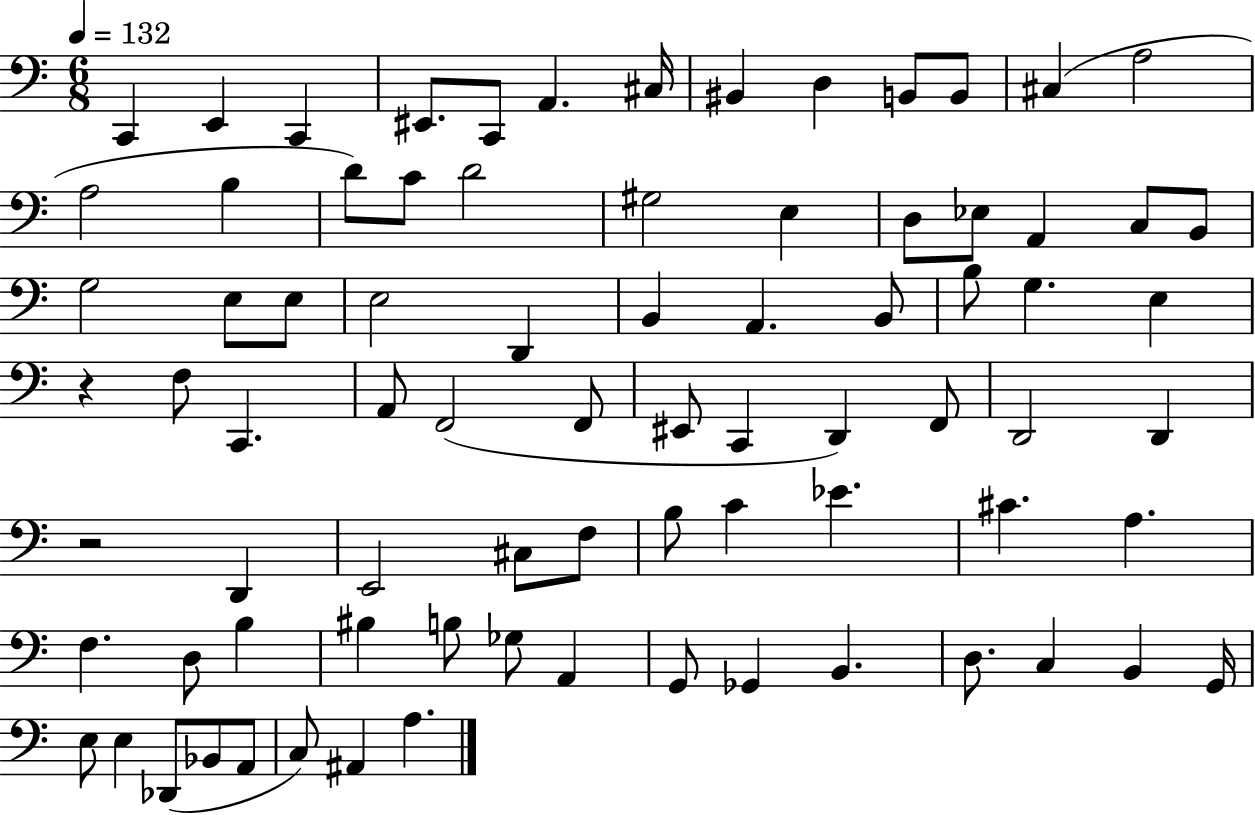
{
  \clef bass
  \numericTimeSignature
  \time 6/8
  \key c \major
  \tempo 4 = 132
  c,4 e,4 c,4 | eis,8. c,8 a,4. cis16 | bis,4 d4 b,8 b,8 | cis4( a2 | \break a2 b4 | d'8) c'8 d'2 | gis2 e4 | d8 ees8 a,4 c8 b,8 | \break g2 e8 e8 | e2 d,4 | b,4 a,4. b,8 | b8 g4. e4 | \break r4 f8 c,4. | a,8 f,2( f,8 | eis,8 c,4 d,4) f,8 | d,2 d,4 | \break r2 d,4 | e,2 cis8 f8 | b8 c'4 ees'4. | cis'4. a4. | \break f4. d8 b4 | bis4 b8 ges8 a,4 | g,8 ges,4 b,4. | d8. c4 b,4 g,16 | \break e8 e4 des,8( bes,8 a,8 | c8) ais,4 a4. | \bar "|."
}